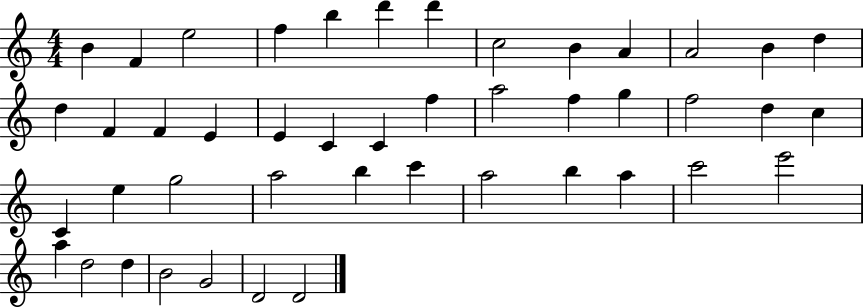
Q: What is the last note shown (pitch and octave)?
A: D4